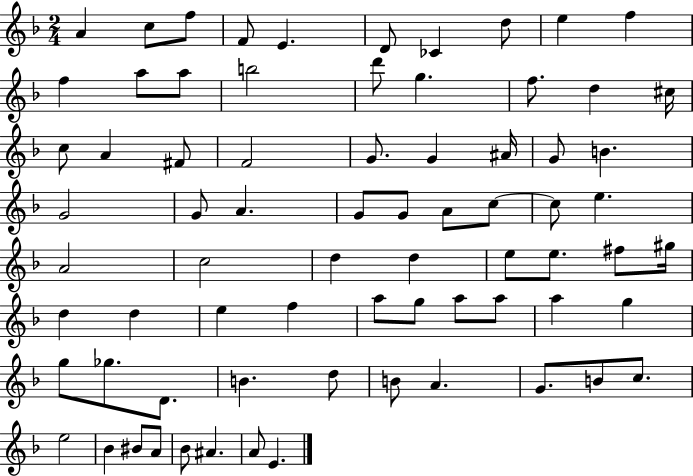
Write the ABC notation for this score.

X:1
T:
M:2/4
L:1/8
K:F
A2 c f | F E3 | D _C2 d | e2 f2 |
f2 a a | =b4 | d' g3 | f3/2 d2 ^c/2 |
c A2 ^F | F4 | G3/2 G2 ^A/2 | G =B3 |
G4 | G A3 | G G A c- | c e3 |
A4 | c4 | d2 d2 | e e3/2 ^f ^g/2 |
d2 d2 | e2 f2 | a g a a | a2 g2 |
g _g3/2 D3/2 | =B3 d | =B A3 | G3/2 =B c3/2 |
e4 | B2 ^B A | B ^A3 | A E3 |]